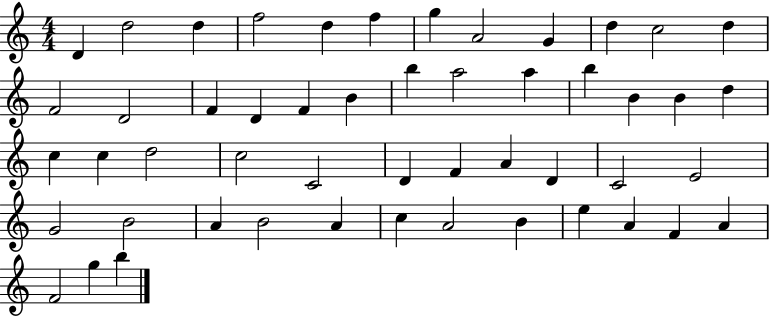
X:1
T:
M:4/4
L:1/8
K:C
D2 d4 d2 | f4 d2 f2 | g2 A4 G2 | d2 c4 d2 |
F4 D4 | F2 D2 F2 B2 | b2 a4 a2 | b2 B2 B2 d2 |
c2 c2 d4 | c4 C4 | D2 F2 A2 D2 | C4 E4 |
G4 B4 | A2 B4 A2 | c2 A4 B2 | e2 A2 F2 A2 |
F4 g2 b2 |]